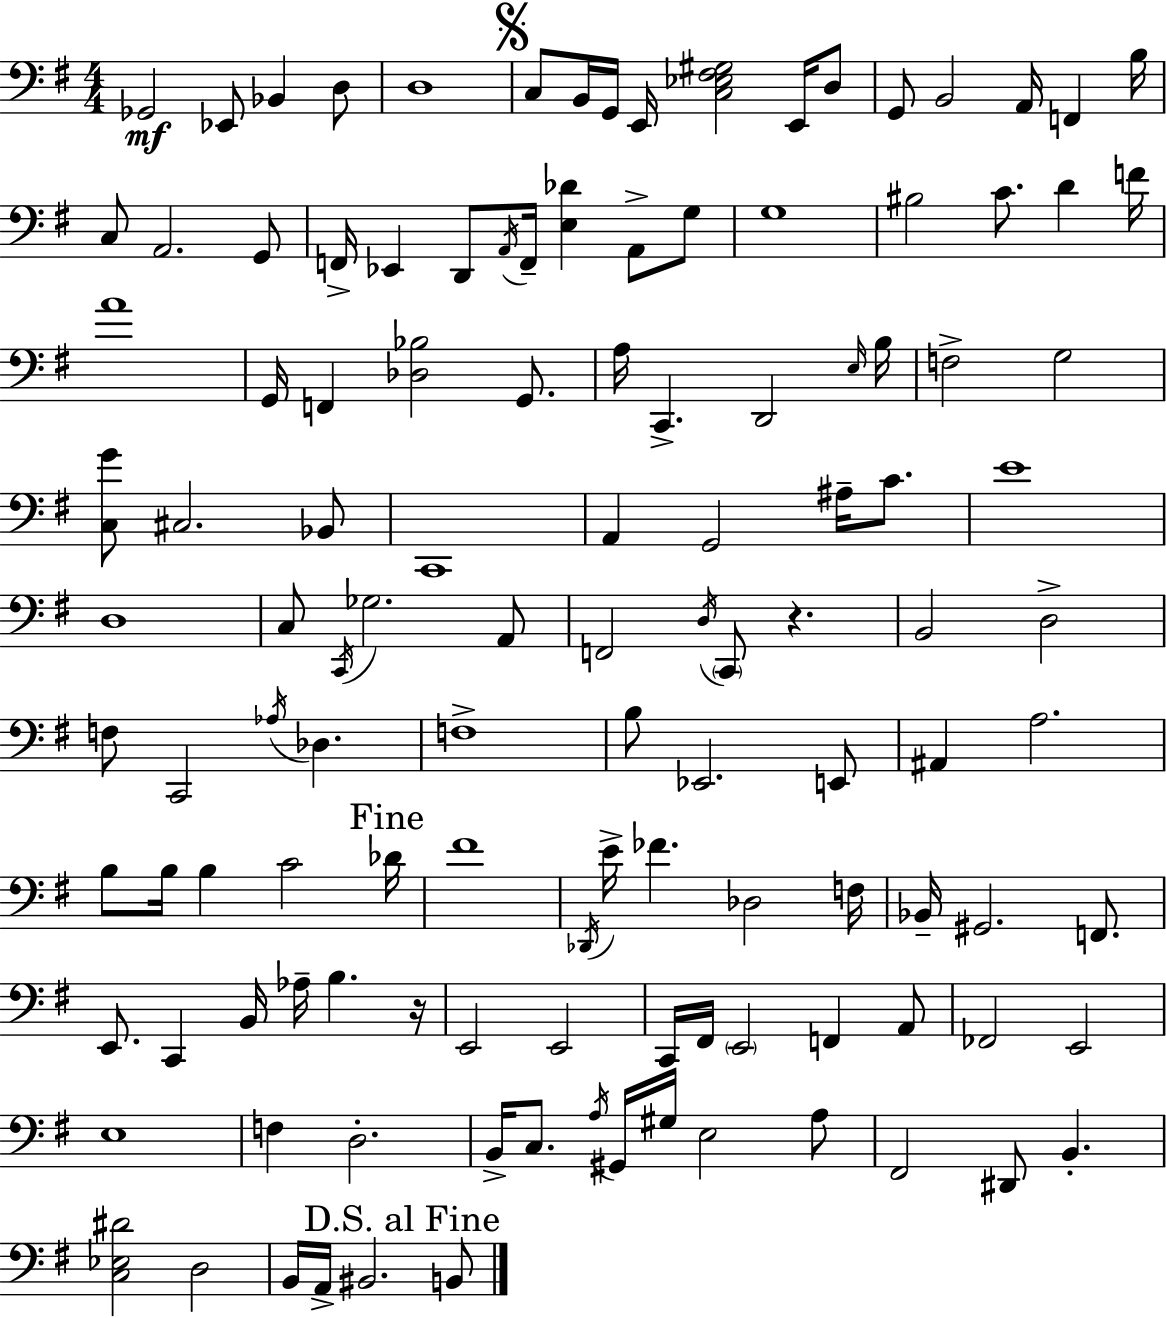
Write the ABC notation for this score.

X:1
T:
M:4/4
L:1/8
K:G clef=bass
!mf!_G,,4 _E,, _B,,2 D, | D,8 !segno!| C, B,,/2 G,,/2 E,,/2 [C,_E,F,^G,]4 =E,,/2 D, | G,, B,,4 A,,/2 =F,,2 B,/2 |
C, A,,6 G,, | !accent!=F,,/2 _E,,2 D,, {/A,,/2} !tenuto!=F,,/2 [=E,_D]2 !accent!A,, G, | G,8 | ^B,4 C3/2 D2 =F/2 |
A8 | G,,/2 =F,,2 [_D,_B,]4 G,,3/2 | A,/2 !accent!C,,3 D,,4 {E,/2} B,/2 | !accent!=F,4 G,4 |
[C,G] ^C,6 _B,, | C,,8 | A,,2 G,,4 !tenuto!^A,/2 C3/2 | E8 |
D,8 | C, {/C,,/2} _G,6 A,, | =F,,4 {/D,/2} C,, z3 | B,,4 !accent!D,4 |
=F, C,,4 {/_A,/2} _D,3 | !accent!=F,8 | B, _E,,6 =E,, | ^A,,2 =A,6 |
B, B,/2 B,2 C4 _D/2 "^Fine"| F8 | {/_D,,/2} !accent!E/2 _F3 _D,4 =F,/2 | !tenuto!_B,,/2 ^G,,6 =F,,3/2 |
E,,3/2 C,,2 B,,/2 !tenuto!_A,/2 B,3 z/2 | E,,4 E,,4 | C,,/2 F,,/2 E,,4 =F,,2 A,, | _F,,4 E,,4 |
E,8 | =F,2 .D,6 | !accent!B,,/2 C,3/2 {/A,/2} ^G,,/2 ^G,/2 E,4 A, | F,,4 ^D,, .B,,3 |
[C,_E,^D]4 =D,4 | B,,/2 !accent!A,,/2 ^B,,6 =B,, "^D.S. al Fine"|]